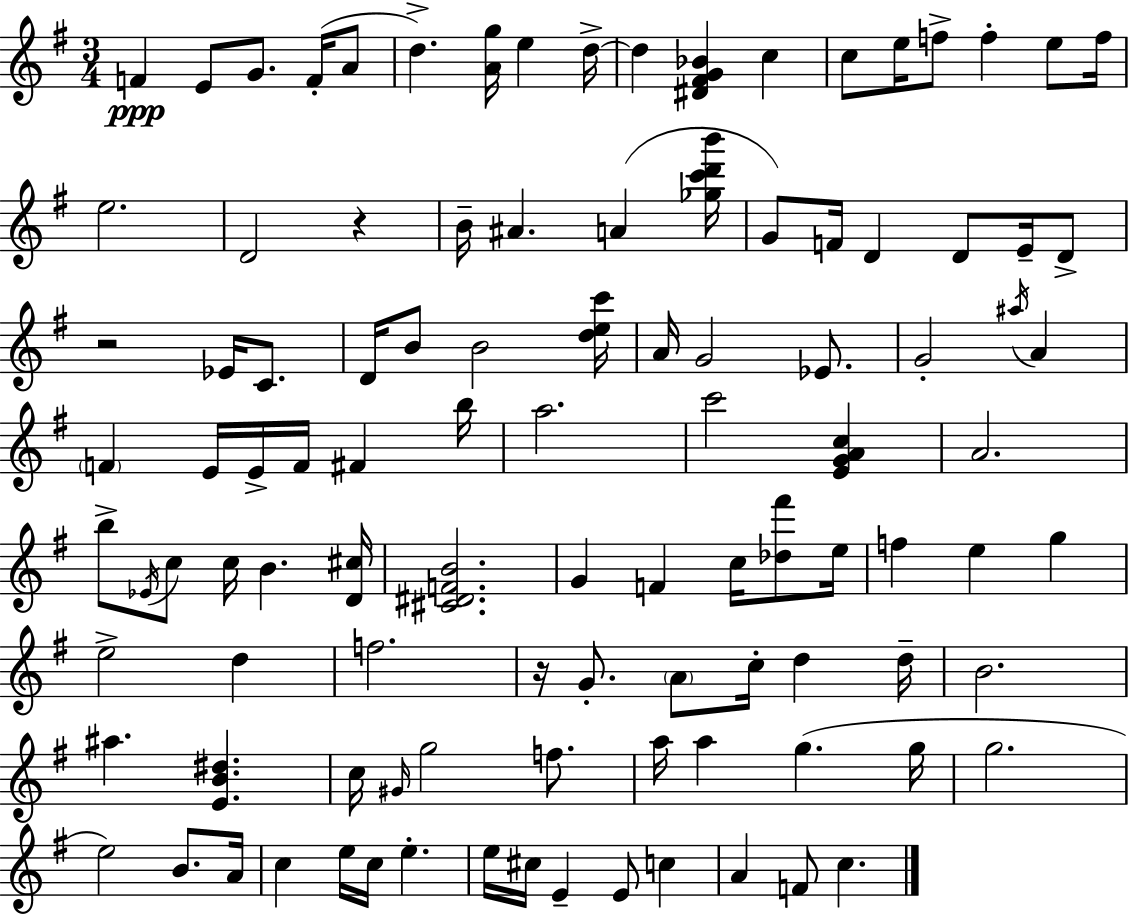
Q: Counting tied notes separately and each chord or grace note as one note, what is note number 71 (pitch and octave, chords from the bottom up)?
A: G4